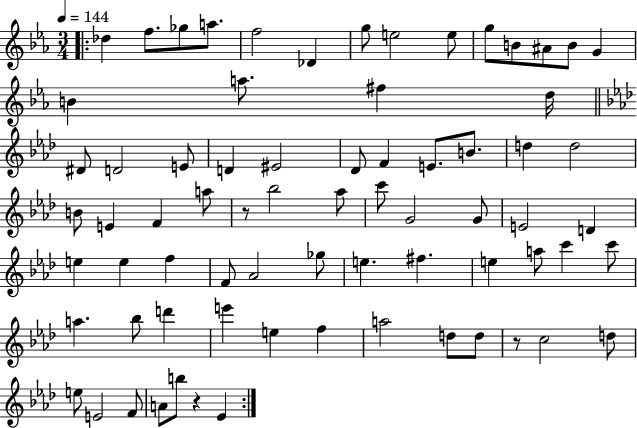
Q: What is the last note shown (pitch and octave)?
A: Eb4